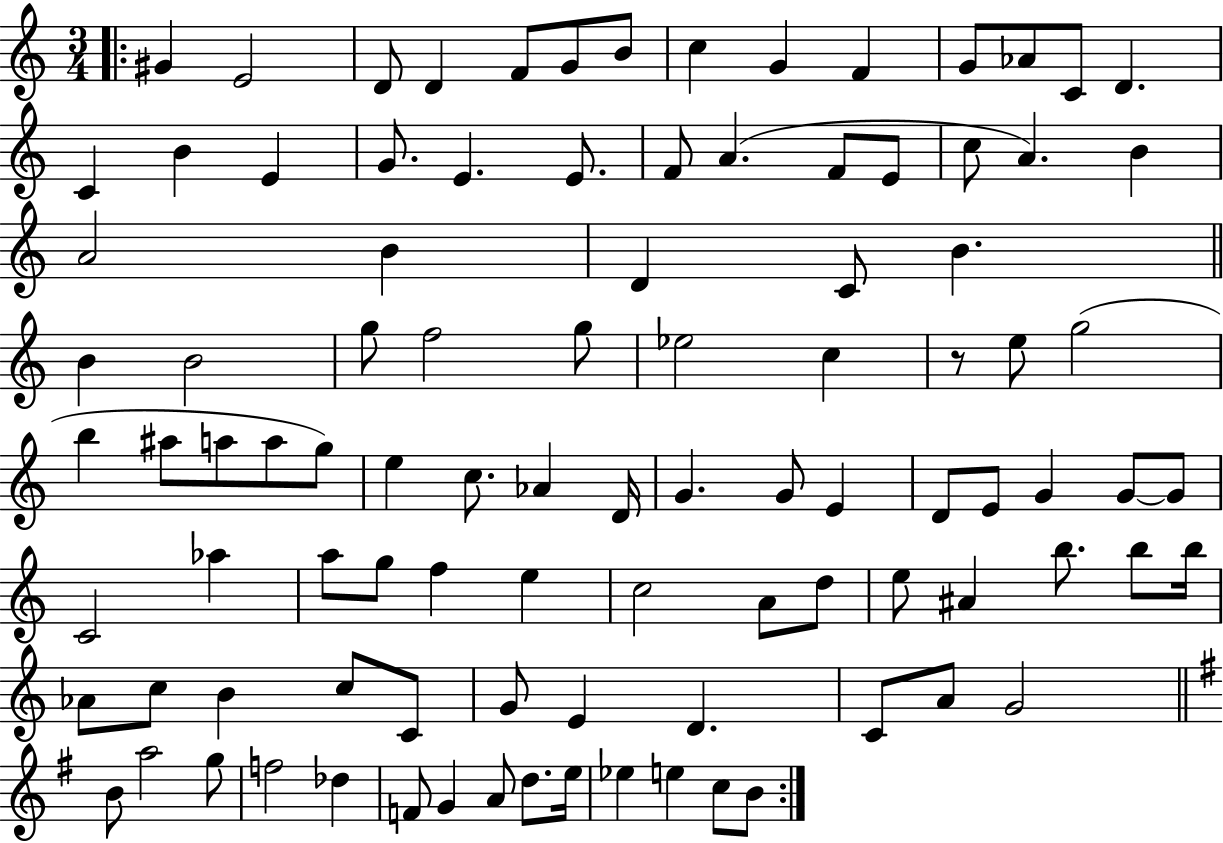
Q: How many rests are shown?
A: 1